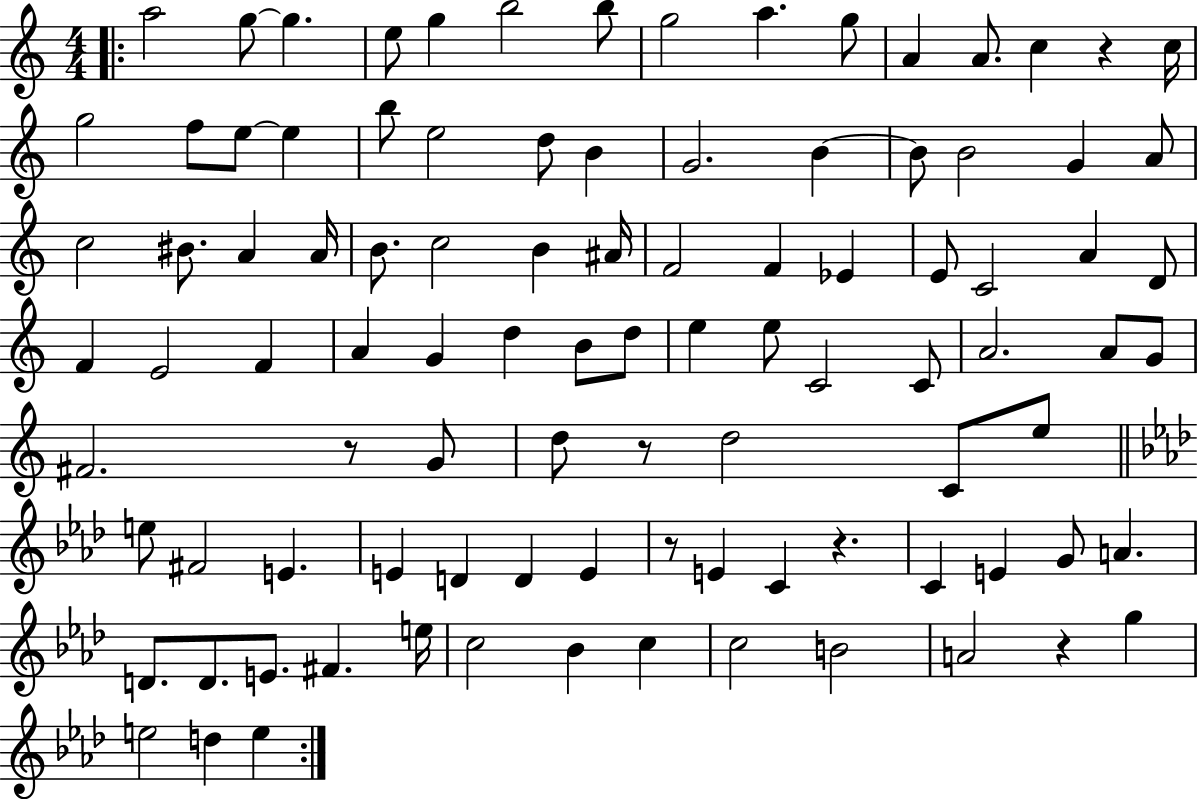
X:1
T:
M:4/4
L:1/8
K:C
|: a4 g- g3 | e g2 b4 b | g4 a3 g | A2 A3/2 c2 z2 c/2 |
g4 f e- e2 | b e4 d B2 | G6 B2- | B B4 G2 A |
c4 ^B3/2 A2 A/2 | B3/2 c4 B2 ^A/2 | F4 F2 _E2 | E C4 A2 D |
F2 E4 F2 | A2 G2 d2 B d | e2 e C4 C | A6 A G |
^F6 z G | d z d4 C e ||
K:Ab
=e ^F4 =E3 | =E2 =D2 =D2 =E2 | z =E2 C2 z3 | C2 =E2 G =A3 |
=D3/2 =D3/2 =E3/2 ^F3 =e/2 | c4 B2 c2 | c4 =B4 | =A4 z2 g2 |
=e4 =d2 =e2 :|